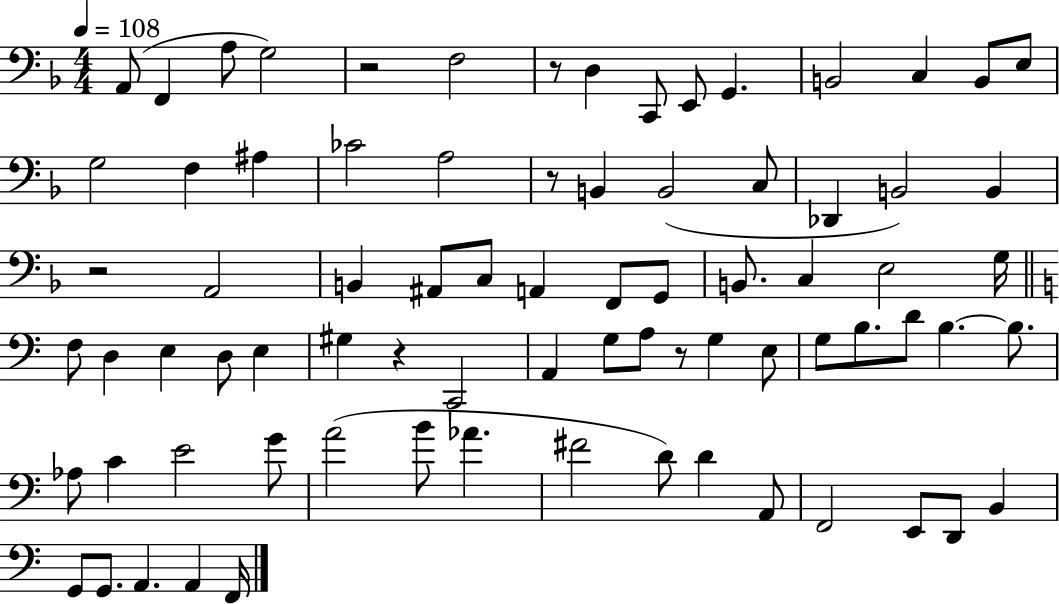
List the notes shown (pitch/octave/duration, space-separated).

A2/e F2/q A3/e G3/h R/h F3/h R/e D3/q C2/e E2/e G2/q. B2/h C3/q B2/e E3/e G3/h F3/q A#3/q Cb4/h A3/h R/e B2/q B2/h C3/e Db2/q B2/h B2/q R/h A2/h B2/q A#2/e C3/e A2/q F2/e G2/e B2/e. C3/q E3/h G3/s F3/e D3/q E3/q D3/e E3/q G#3/q R/q C2/h A2/q G3/e A3/e R/e G3/q E3/e G3/e B3/e. D4/e B3/q. B3/e. Ab3/e C4/q E4/h G4/e A4/h B4/e Ab4/q. F#4/h D4/e D4/q A2/e F2/h E2/e D2/e B2/q G2/e G2/e. A2/q. A2/q F2/s